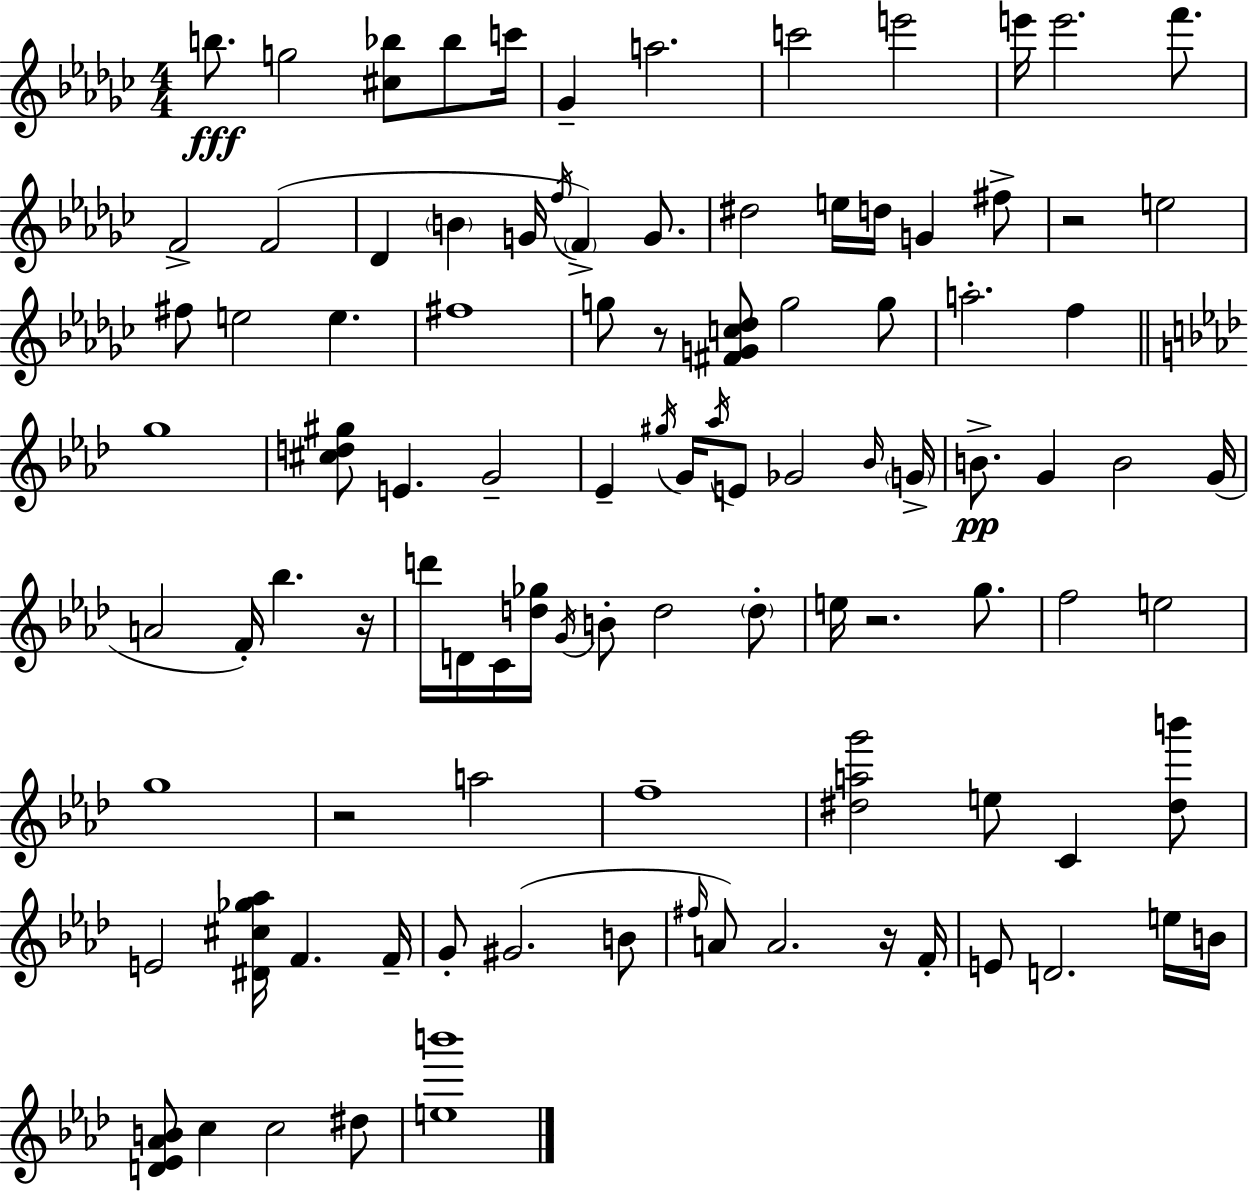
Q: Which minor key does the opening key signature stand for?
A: Eb minor